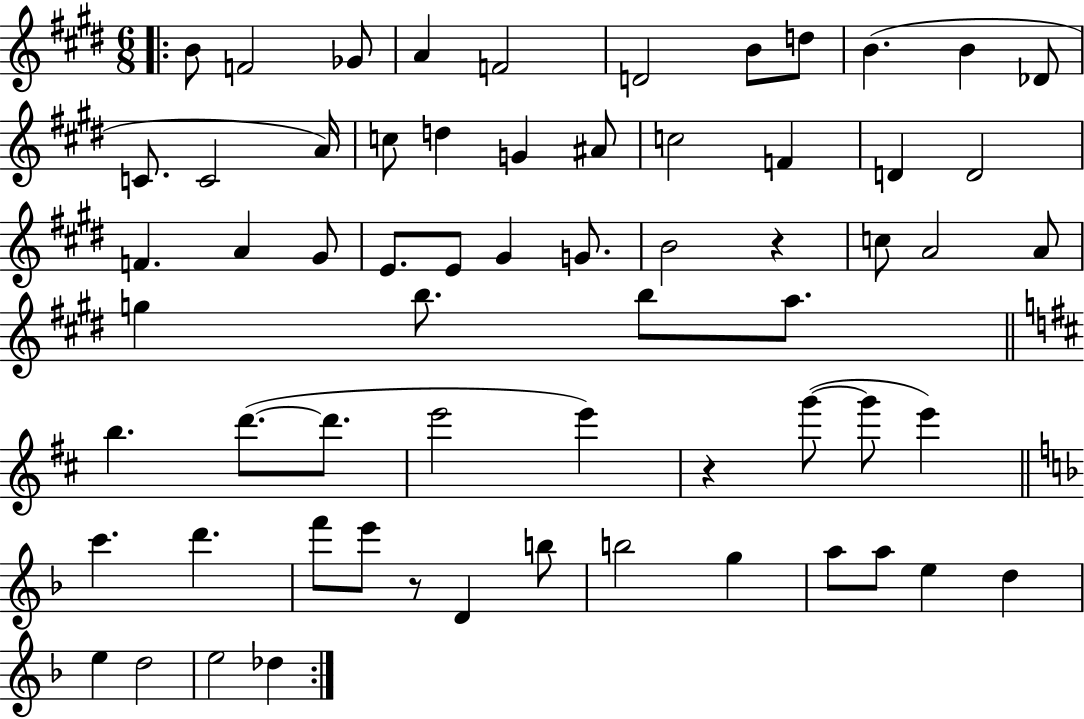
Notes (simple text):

B4/e F4/h Gb4/e A4/q F4/h D4/h B4/e D5/e B4/q. B4/q Db4/e C4/e. C4/h A4/s C5/e D5/q G4/q A#4/e C5/h F4/q D4/q D4/h F4/q. A4/q G#4/e E4/e. E4/e G#4/q G4/e. B4/h R/q C5/e A4/h A4/e G5/q B5/e. B5/e A5/e. B5/q. D6/e. D6/e. E6/h E6/q R/q G6/e G6/e E6/q C6/q. D6/q. F6/e E6/e R/e D4/q B5/e B5/h G5/q A5/e A5/e E5/q D5/q E5/q D5/h E5/h Db5/q